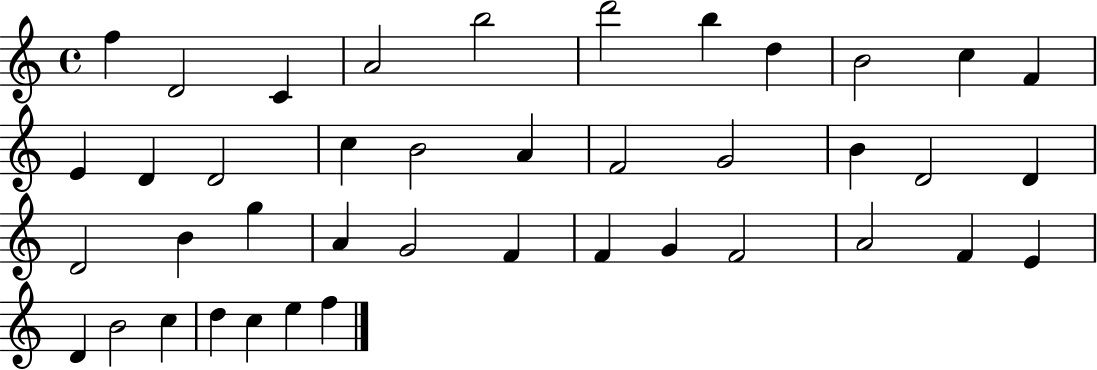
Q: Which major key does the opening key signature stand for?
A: C major